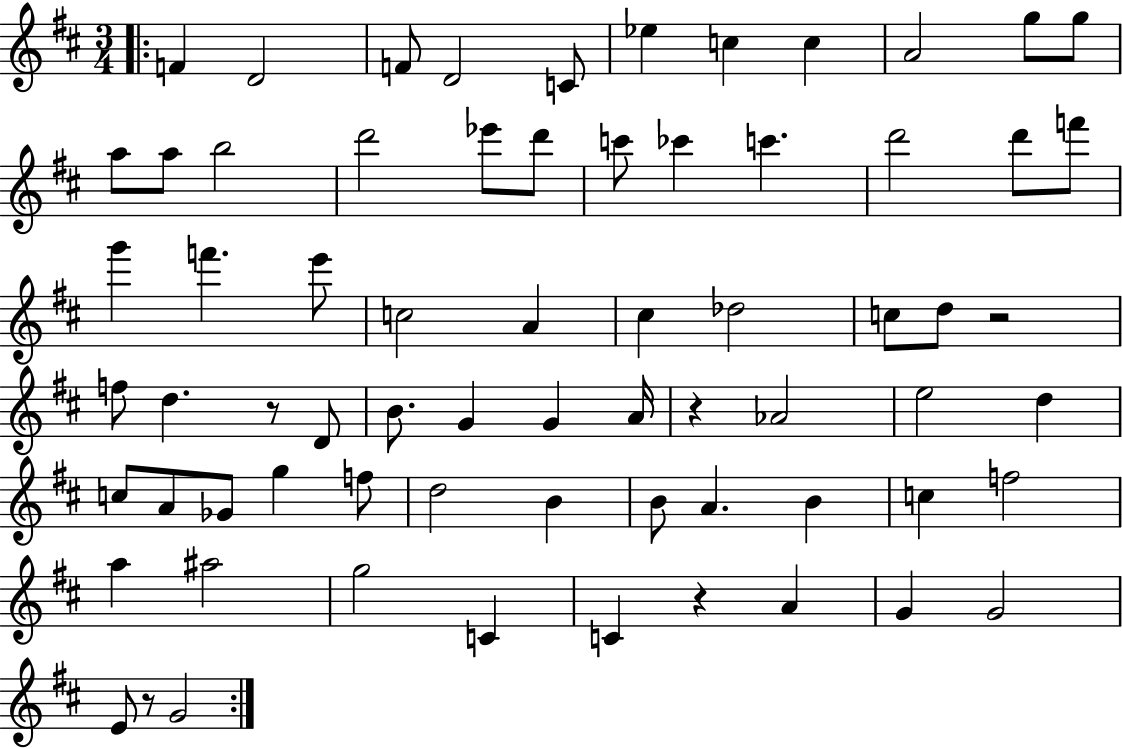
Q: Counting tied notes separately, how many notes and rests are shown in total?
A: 69